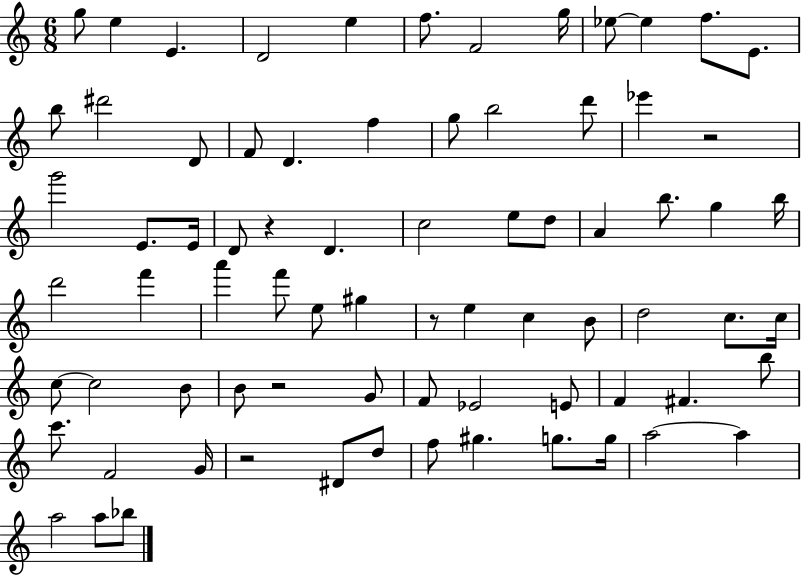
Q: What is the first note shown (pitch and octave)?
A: G5